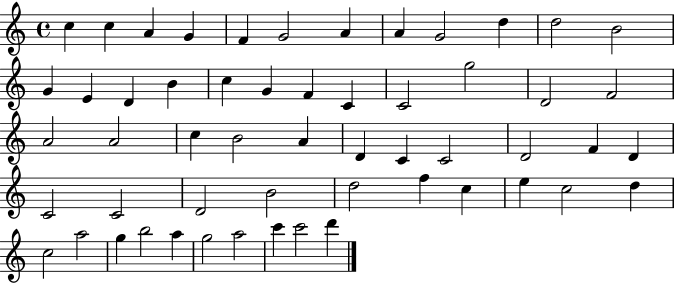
{
  \clef treble
  \time 4/4
  \defaultTimeSignature
  \key c \major
  c''4 c''4 a'4 g'4 | f'4 g'2 a'4 | a'4 g'2 d''4 | d''2 b'2 | \break g'4 e'4 d'4 b'4 | c''4 g'4 f'4 c'4 | c'2 g''2 | d'2 f'2 | \break a'2 a'2 | c''4 b'2 a'4 | d'4 c'4 c'2 | d'2 f'4 d'4 | \break c'2 c'2 | d'2 b'2 | d''2 f''4 c''4 | e''4 c''2 d''4 | \break c''2 a''2 | g''4 b''2 a''4 | g''2 a''2 | c'''4 c'''2 d'''4 | \break \bar "|."
}